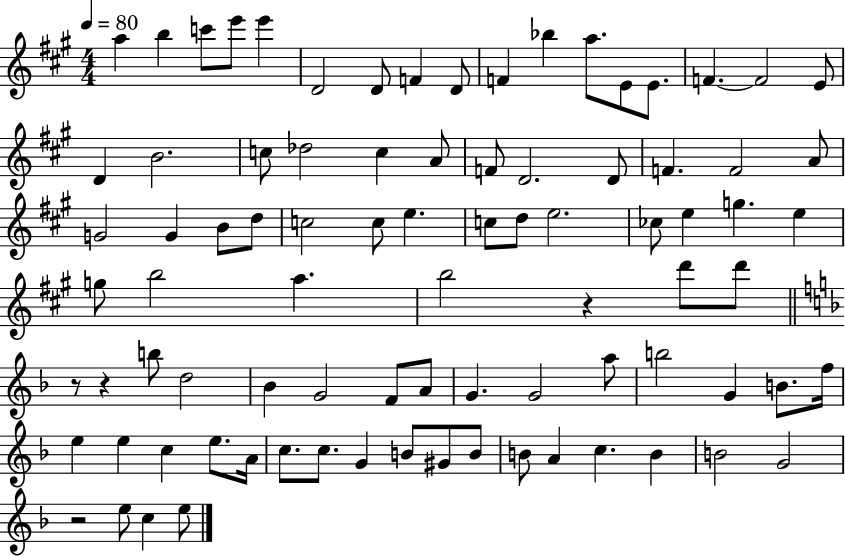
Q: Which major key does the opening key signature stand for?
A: A major